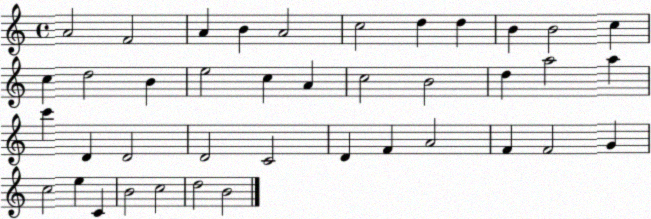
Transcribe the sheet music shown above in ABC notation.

X:1
T:
M:C
L:1/8
K:C
A4 F4 | A2 B2 A4 | c4 d2 d2 | B2 B4 c2 |
c2 d4 B2 | e4 c2 A2 | c4 B4 | d2 a4 a2 |
c'2 D2 D4 | D4 C4 | D2 F2 A4 | F2 F4 G2 |
c4 e2 C2 | B4 c4 | d4 B4 |]